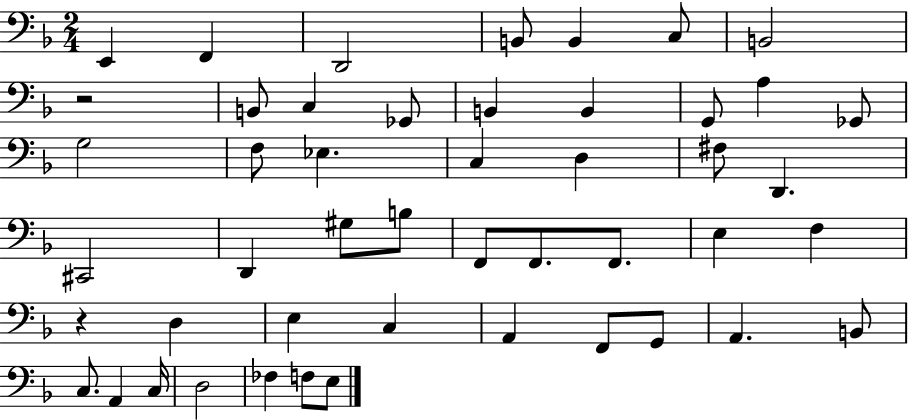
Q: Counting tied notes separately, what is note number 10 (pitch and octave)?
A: Gb2